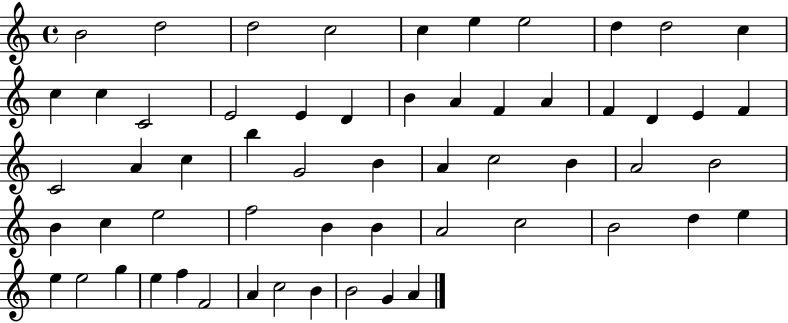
B4/h D5/h D5/h C5/h C5/q E5/q E5/h D5/q D5/h C5/q C5/q C5/q C4/h E4/h E4/q D4/q B4/q A4/q F4/q A4/q F4/q D4/q E4/q F4/q C4/h A4/q C5/q B5/q G4/h B4/q A4/q C5/h B4/q A4/h B4/h B4/q C5/q E5/h F5/h B4/q B4/q A4/h C5/h B4/h D5/q E5/q E5/q E5/h G5/q E5/q F5/q F4/h A4/q C5/h B4/q B4/h G4/q A4/q